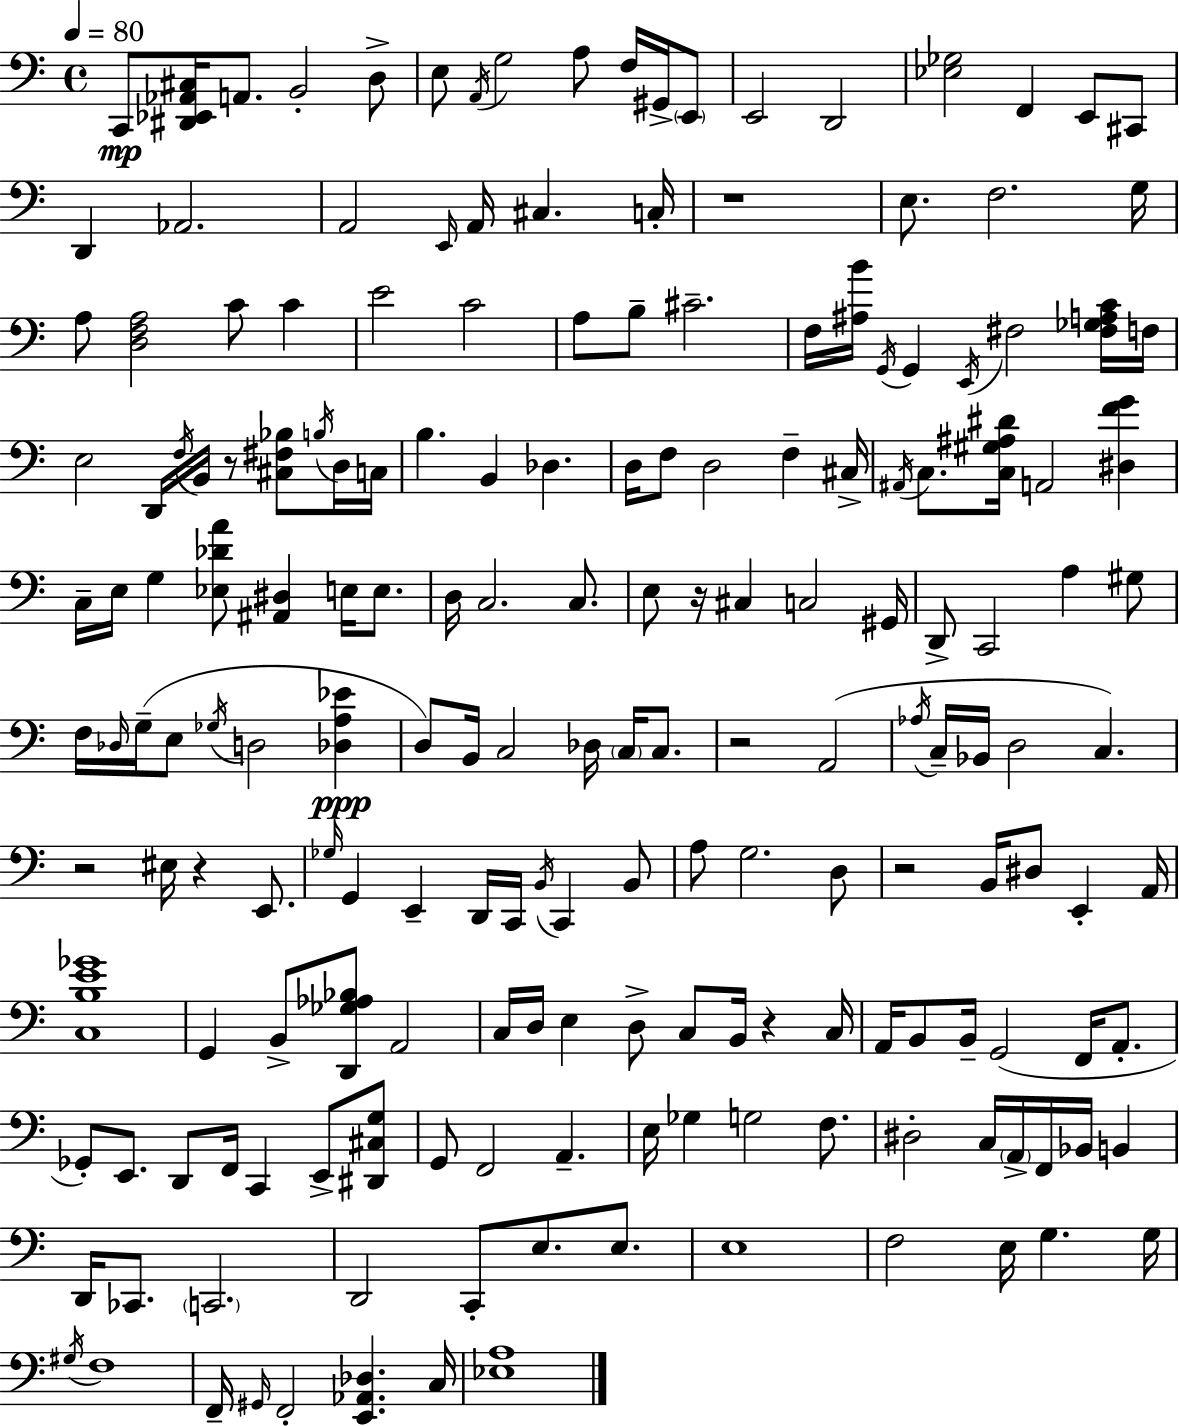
X:1
T:
M:C
L:1/8
Q:1/4=80
K:C clef=bass
!mp!C,, [^D,,_E,,_A,,^C,]/2 =A,,3/2 .B,,4 !accent!=D, | E, {/A,,/2} G,4 A, F,/2 !accent!^G,,/2 E,, | E,,4 D,,4 | [_E,_G,]4 F,,2 =E,, ^C,, |
D,,2 _A,,6 | A,,4 {E,,/2} A,,/2 ^C,3 .=C,/2 | z8 | E,3/2 F,6 G,/2 |
A, [D,F,A,]4 C C2 | E4 C4 | A, !tenuto!B, !tenuto!^C6 | F,/2 [^A,B]/2 {/G,,/2} G,,2 {/E,,/2} ^F,4 [^F,_G,=A,C]/2 =F,/2 |
E,4 D,,/2 {/F,/2} B,,/2 z [^C,^F,_B,] {/=B,/2} D,/2 =C,/2 | B,3 B,,2 _D,3 | D,/2 F, D,4 !tenuto!F,2 !accent!^C,/2 | {/^A,,/2} C,3/2 [C,^G,^A,^D]/2 =A,,4 [^D,F=G]2 |
!tenuto!C,/2 E,/2 G,2 [_E,_DA] [^A,,^D,]2 =E,/2 =E,3/2 | D,/2 C,6 C,3/2 | E, z/2 ^C,2 =C,4 ^G,,/2 | !accent!D,, C,,4 A,2 ^G, |
F,/2 {_D,/2} (!tenuto!G,/2 E, {/_G,/2} =D,4 !ppp![_D,A,_E]2 | D,) B,,/2 C,4 _D,/2 C,/2 C,3/2 | z4 (A,,4 | {/_A,/2} !tenuto!C,/2 _B,,/2 D,4 C,3) |
z4 ^E,/2 z2 =E,,3/2 | {_G,/2} =G,,2 !tenuto!E,,2 D,,/2 C,,/2 {/B,,/2} C,,2 B,, | A, G,6 D, | z4 B,,/2 ^D, .E,,2 A,,/2 |
[C,B,E_G]8 | G,,2 !accent!B,, [D,,_G,_A,_B,] =A,,4 | C,/2 D,/2 E,2 !accent!D, C, B,,/2 z2 C,/2 | A,,/2 B,, !tenuto!B,,/2 (G,,4 F,,/2 .A,,3/2 |
._G,,) E,,3/2 D,, F,,/2 C,,2 !accent!E,, [^D,,^C,=G,] | G,, F,,4 !tenuto!A,,3 | E,/2 _G,2 =G,4 F,3/2 | .^D,4 C,/2 !accent!A,,/2 F,,/2 _B,,/2 =B,,2 |
D,,/2 _C,,3/2 =C,,6 | D,,4 .C,, E,3/2 E,3/2 | E,8 | F,4 E,/2 G,3 G,/2 |
{/^G,/2} F,8 | !tenuto!F,,/2 {^G,,/2} .F,,4 [E,,_A,,_D,]3 C,/2 | [_E,A,]8 |]